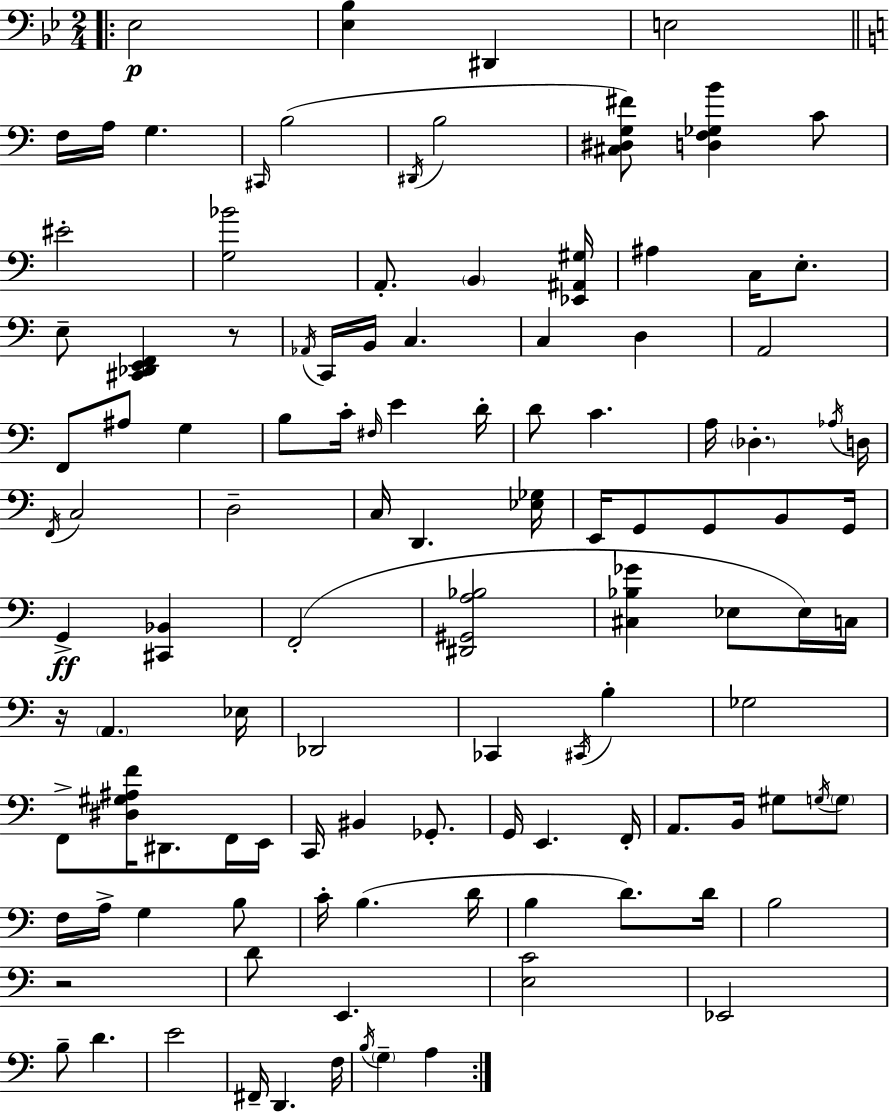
{
  \clef bass
  \numericTimeSignature
  \time 2/4
  \key bes \major
  \repeat volta 2 { \bar ".|:" ees2\p | <ees bes>4 dis,4 | e2 | \bar "||" \break \key a \minor f16 a16 g4. | \grace { cis,16 }( b2 | \acciaccatura { dis,16 } b2 | <cis dis g fis'>8) <d f ges b'>4 c'8 | \break eis'2-. | <g bes'>2 | a,8.-. \parenthesize b,4 <ees, ais, gis>16 | ais4 c16 e8.-. | \break e8-- <cis, des, e, f,>4 r8 | \acciaccatura { aes,16 } c,16 b,16 c4. | c4 d4 | a,2 | \break f,8 ais8 g4 | b8 c'16-. \grace { fis16 } e'4 d'16-. | d'8 c'4. | a16 \parenthesize des4.-. \acciaccatura { aes16 } d16 | \break \acciaccatura { f,16 } c2 | d2-- | c16 d,4. <ees ges>16 | e,16 g,8 g,8 b,8 g,16 | \break g,4->\ff <cis, bes,>4 | f,2-.( | <dis, gis, a bes>2 | <cis bes ges'>4 ees8 ees16) c16 | \break r16 \parenthesize a,4. ees16 | des,2 | ces,4 \acciaccatura { cis,16 } b4-. | ges2 | \break f,8-> <dis gis ais f'>16 dis,8. f,16 e,16 | c,16 bis,4 ges,8.-. | g,16 e,4. f,16-. | a,8. b,16 gis8 \acciaccatura { g16 } \parenthesize g8 | \break f16 a16-> g4 b8 | c'16-. b4.( d'16 | b4 d'8.) d'16 | b2 | \break r2 | d'8 e,4. | <e c'>2 | ees,2 | \break b8-- d'4. | e'2 | fis,16-- d,4. f16 | \acciaccatura { b16 } \parenthesize g4-- a4 | \break }
}